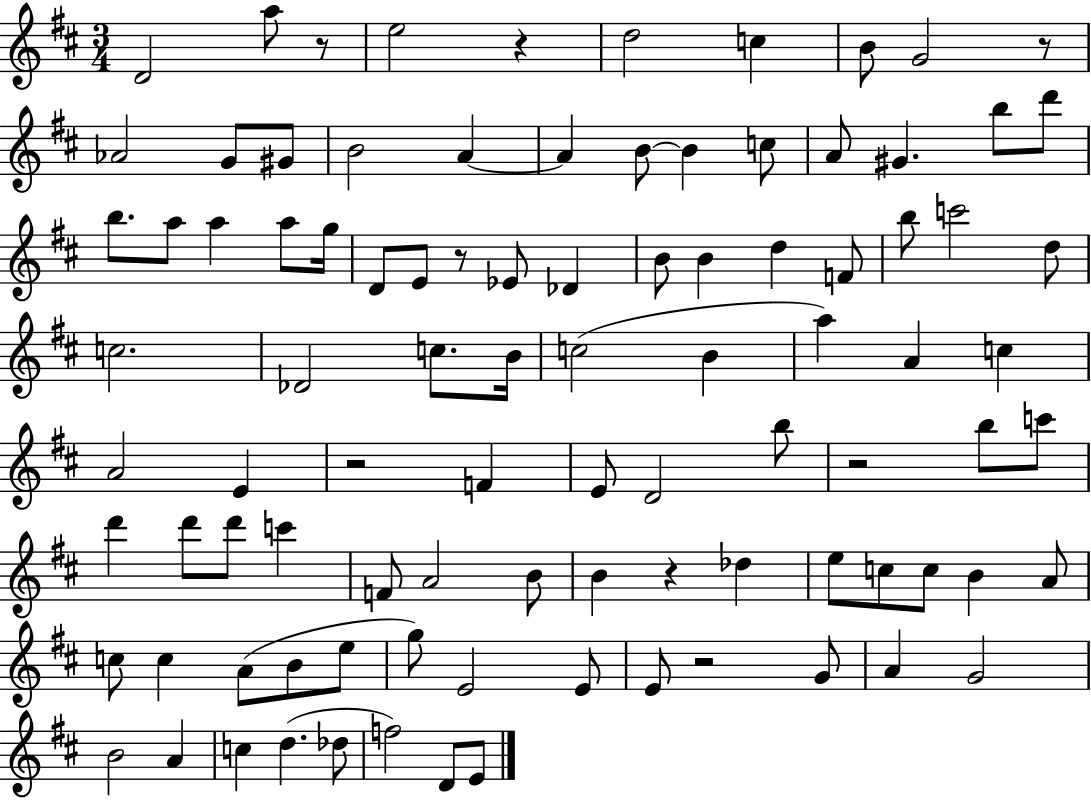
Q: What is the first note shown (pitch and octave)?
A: D4